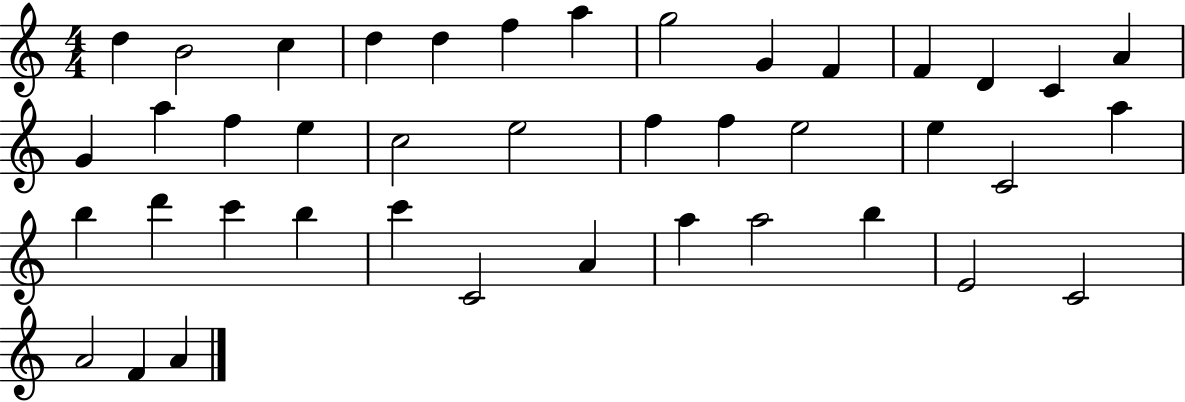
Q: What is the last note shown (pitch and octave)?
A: A4